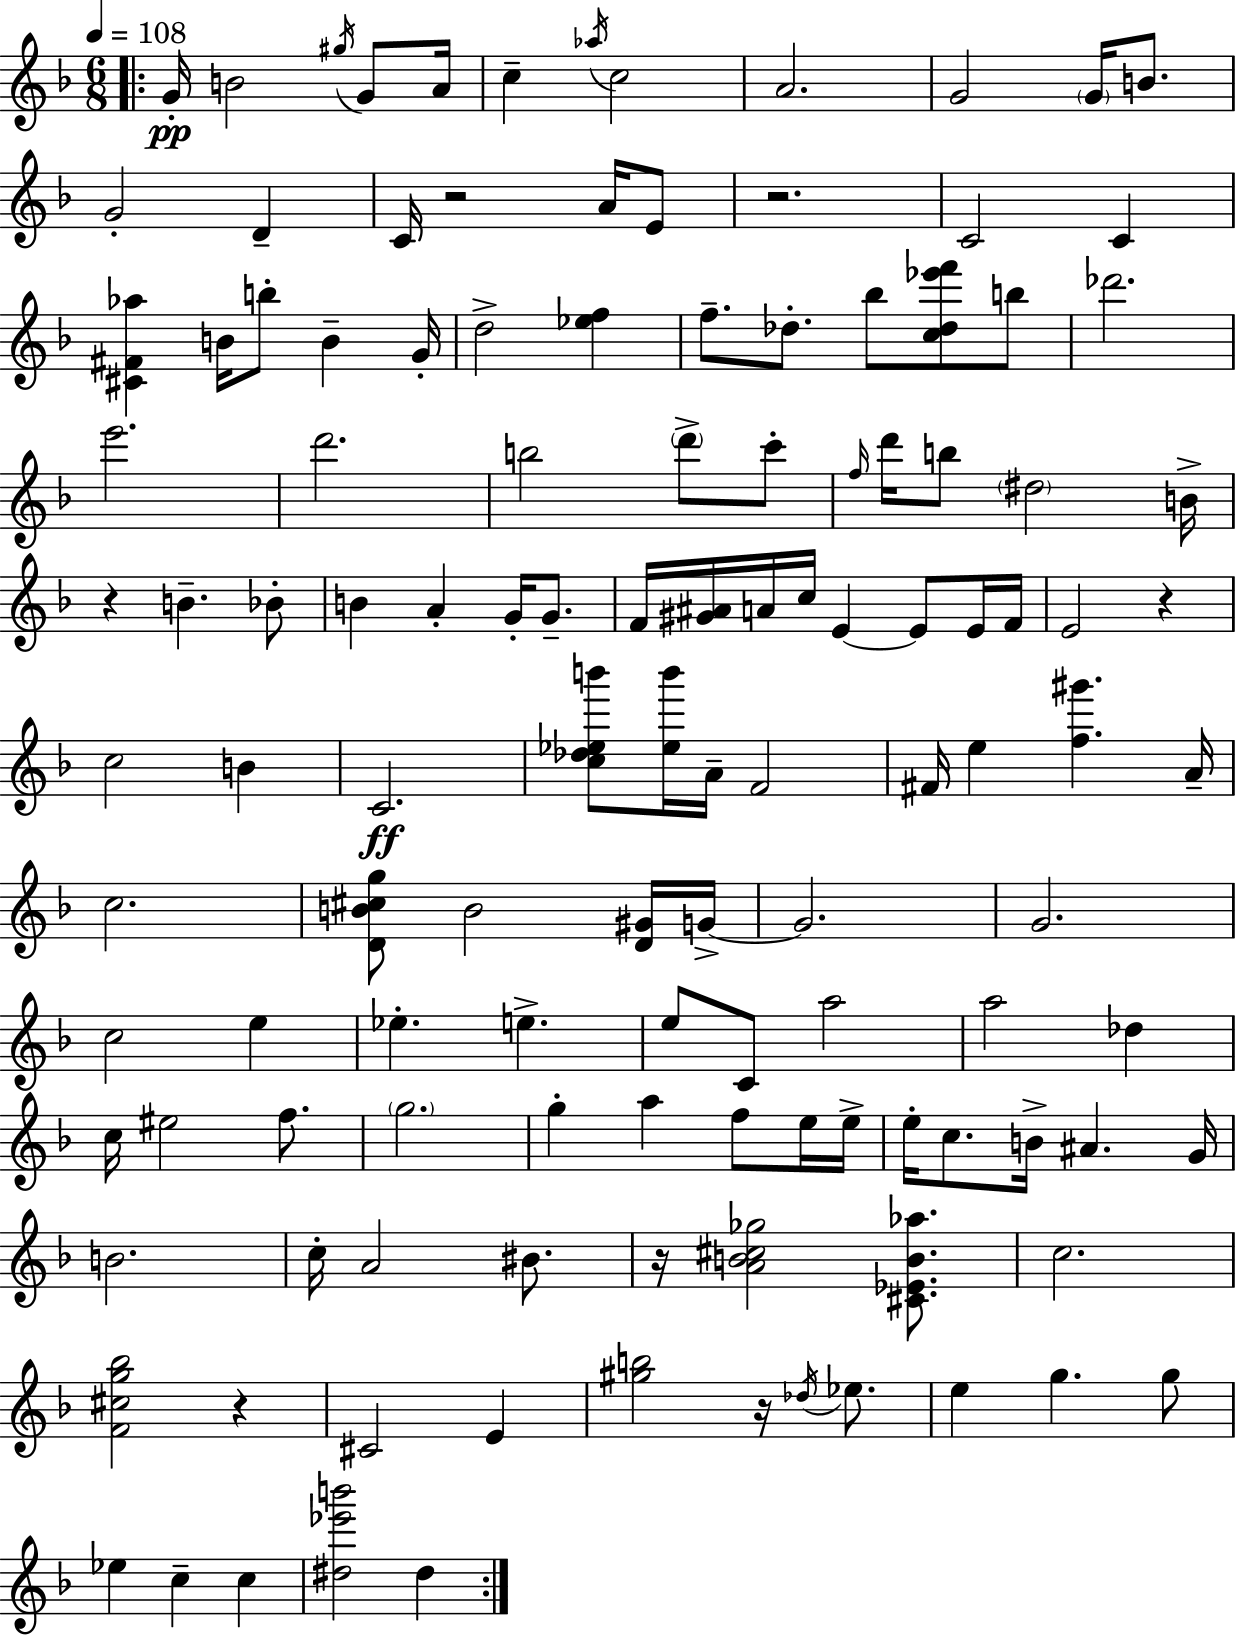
G4/s B4/h {G#5/s} G4/e A4/s C5/q {Ab5/s} C5/h A4/h. G4/h G4/s B4/e. G4/h D4/q C4/s R/h A4/s E4/e R/h. C4/h C4/q [C#4,F#4,Ab5]/q B4/s B5/e B4/q G4/s D5/h [Eb5,F5]/q F5/e. Db5/e. Bb5/e [C5,Db5,Eb6,F6]/e B5/e Db6/h. E6/h. D6/h. B5/h D6/e C6/e {F5/s} D6/s B5/e D#5/h B4/s R/q B4/q. Bb4/e B4/q A4/q G4/s G4/e. F4/s [G#4,A#4]/s A4/s C5/s E4/q E4/e E4/s F4/s E4/h R/q C5/h B4/q C4/h. [C5,Db5,Eb5,B6]/e [Eb5,B6]/s A4/s F4/h F#4/s E5/q [F5,G#6]/q. A4/s C5/h. [D4,B4,C#5,G5]/e B4/h [D4,G#4]/s G4/s G4/h. G4/h. C5/h E5/q Eb5/q. E5/q. E5/e C4/e A5/h A5/h Db5/q C5/s E#5/h F5/e. G5/h. G5/q A5/q F5/e E5/s E5/s E5/s C5/e. B4/s A#4/q. G4/s B4/h. C5/s A4/h B#4/e. R/s [A4,B4,C#5,Gb5]/h [C#4,Eb4,B4,Ab5]/e. C5/h. [F4,C#5,G5,Bb5]/h R/q C#4/h E4/q [G#5,B5]/h R/s {Db5/s} Eb5/e. E5/q G5/q. G5/e Eb5/q C5/q C5/q [D#5,Eb6,B6]/h D#5/q